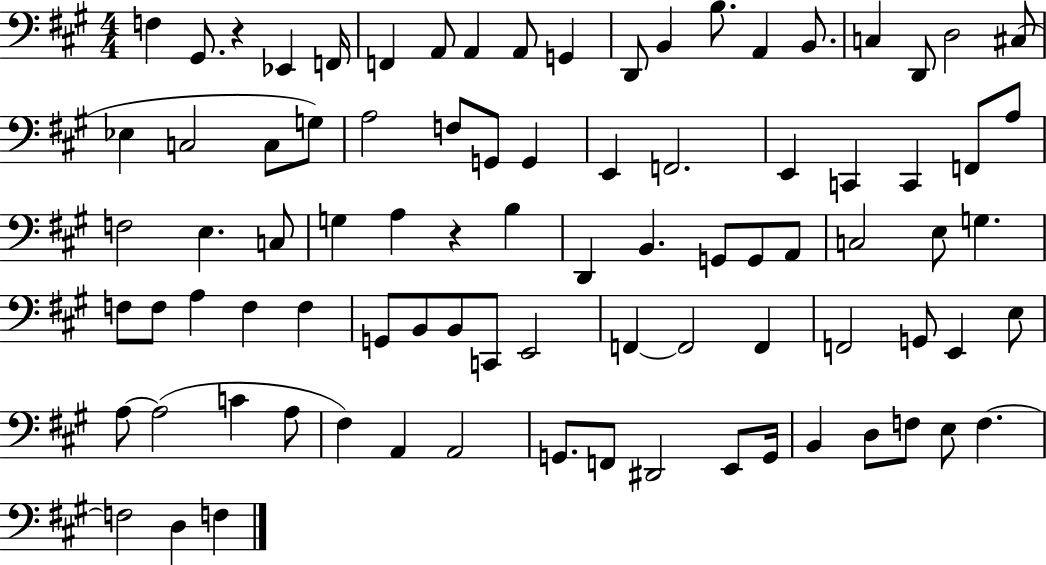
{
  \clef bass
  \numericTimeSignature
  \time 4/4
  \key a \major
  f4 gis,8. r4 ees,4 f,16 | f,4 a,8 a,4 a,8 g,4 | d,8 b,4 b8. a,4 b,8. | c4 d,8 d2 cis8( | \break ees4 c2 c8 g8) | a2 f8 g,8 g,4 | e,4 f,2. | e,4 c,4 c,4 f,8 a8 | \break f2 e4. c8 | g4 a4 r4 b4 | d,4 b,4. g,8 g,8 a,8 | c2 e8 g4. | \break f8 f8 a4 f4 f4 | g,8 b,8 b,8 c,8 e,2 | f,4~ f,2 f,4 | f,2 g,8 e,4 e8 | \break a8~ a2( c'4 a8 | fis4) a,4 a,2 | g,8. f,8 dis,2 e,8 g,16 | b,4 d8 f8 e8 f4.~ | \break f2 d4 f4 | \bar "|."
}